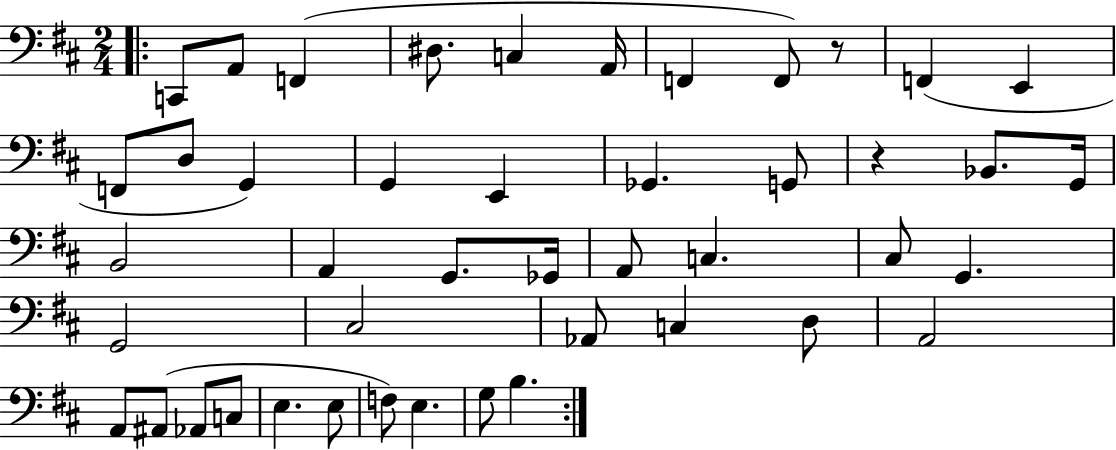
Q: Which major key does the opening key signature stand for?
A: D major